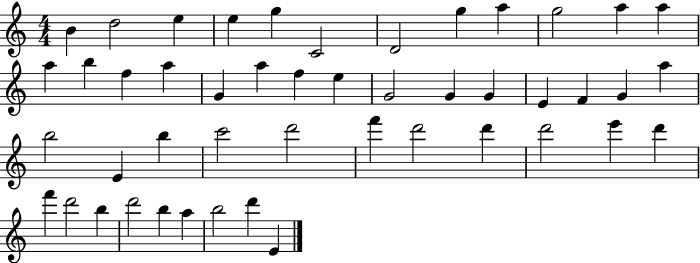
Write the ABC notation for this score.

X:1
T:
M:4/4
L:1/8
K:C
B2 d4 e2 | e2 g2 C4 | D4 g2 a2 | g4 a2 a2 |
a2 b2 f2 a2 | G2 a2 f2 e2 | G4 G2 G2 | E2 F2 G2 a2 |
b4 E2 b2 | c'4 d'4 | f'2 d'4 d'2 | d'4 e'2 d'2 |
f'2 d'4 b2 | d'4 b2 a2 | b4 d'2 E2 |]